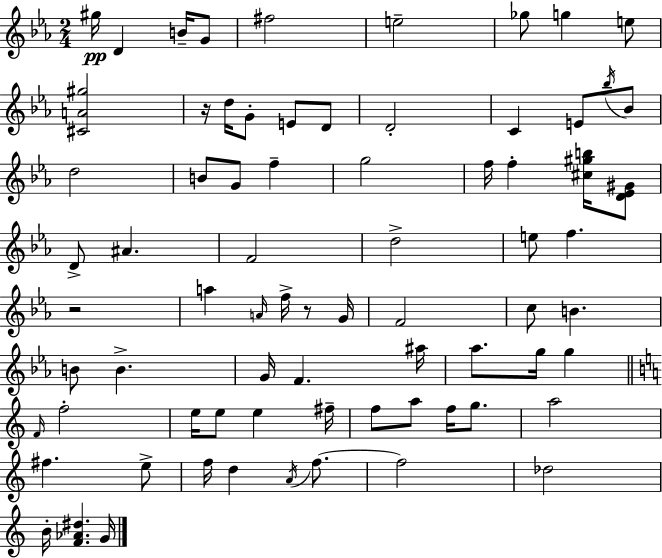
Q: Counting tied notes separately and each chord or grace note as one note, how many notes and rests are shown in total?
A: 74